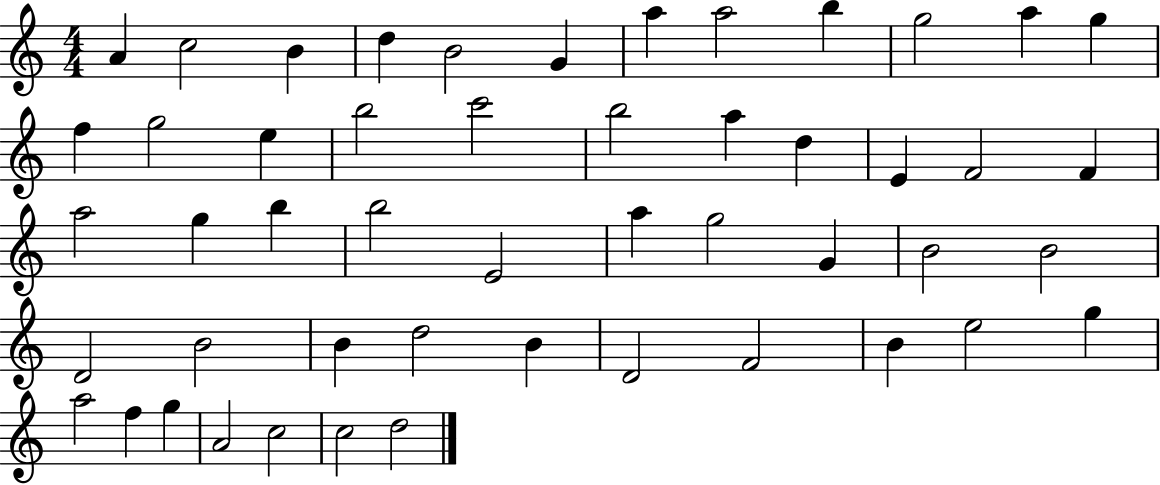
{
  \clef treble
  \numericTimeSignature
  \time 4/4
  \key c \major
  a'4 c''2 b'4 | d''4 b'2 g'4 | a''4 a''2 b''4 | g''2 a''4 g''4 | \break f''4 g''2 e''4 | b''2 c'''2 | b''2 a''4 d''4 | e'4 f'2 f'4 | \break a''2 g''4 b''4 | b''2 e'2 | a''4 g''2 g'4 | b'2 b'2 | \break d'2 b'2 | b'4 d''2 b'4 | d'2 f'2 | b'4 e''2 g''4 | \break a''2 f''4 g''4 | a'2 c''2 | c''2 d''2 | \bar "|."
}